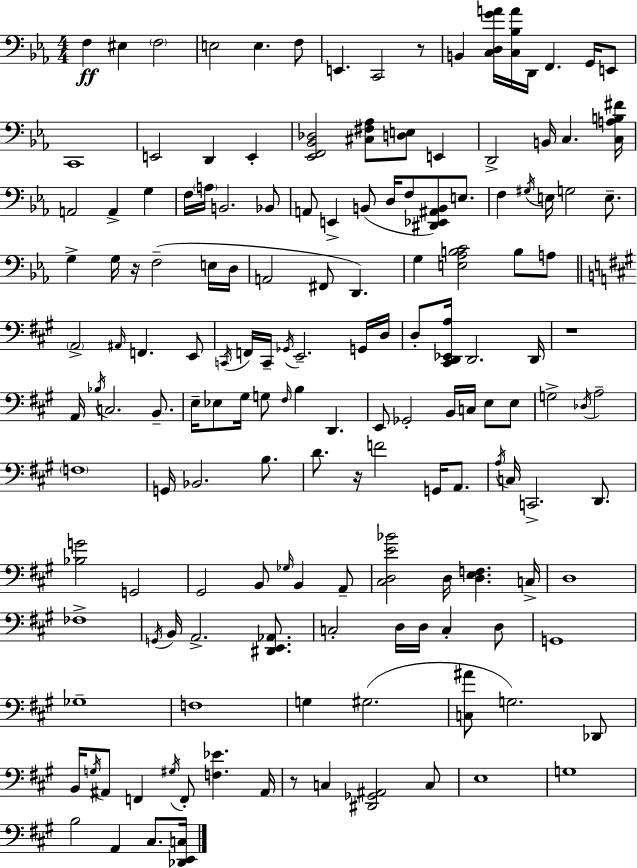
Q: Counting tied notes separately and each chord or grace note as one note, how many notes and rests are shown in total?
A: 157